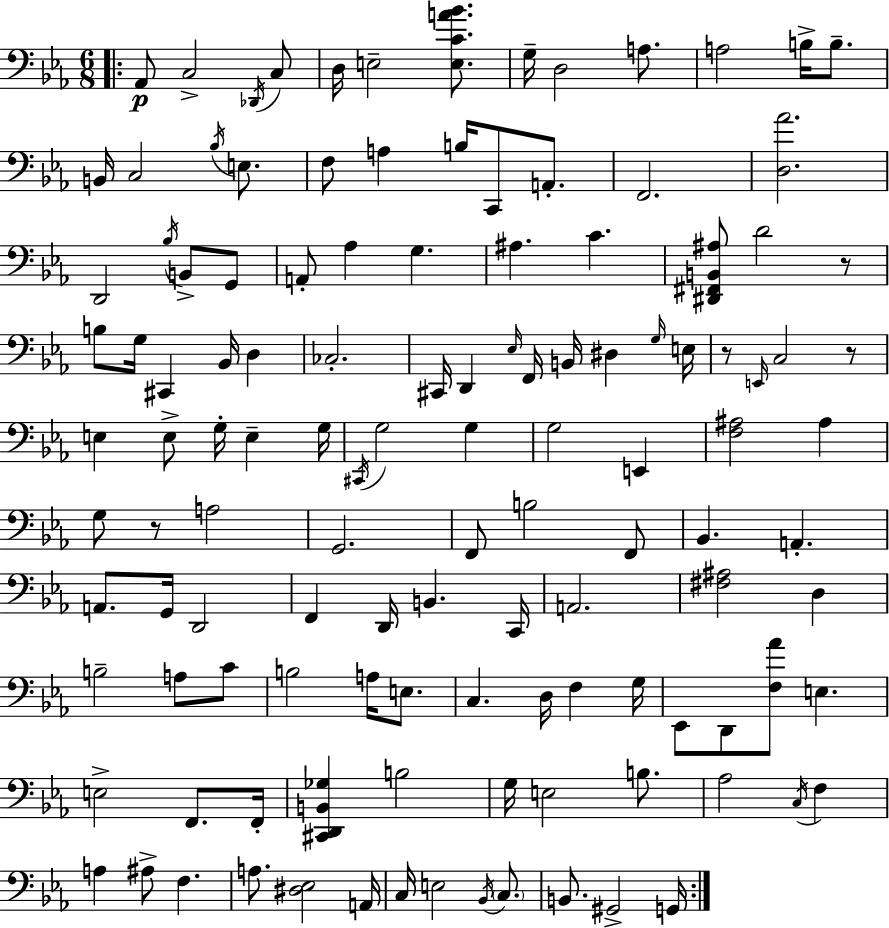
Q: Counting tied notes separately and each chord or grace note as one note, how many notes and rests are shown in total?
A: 123